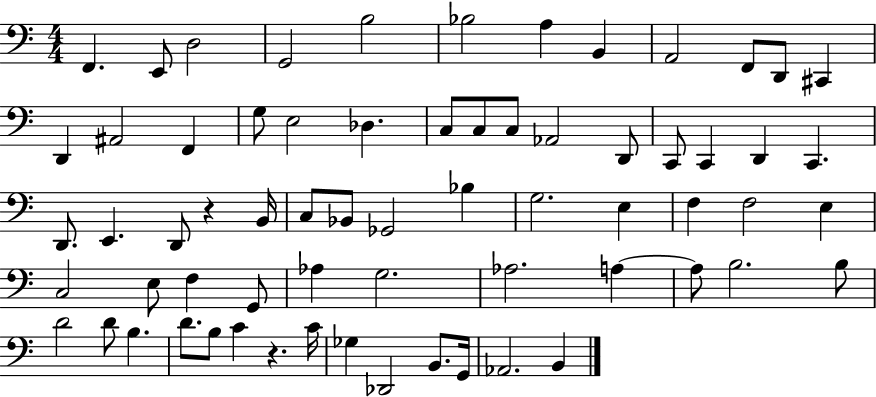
F2/q. E2/e D3/h G2/h B3/h Bb3/h A3/q B2/q A2/h F2/e D2/e C#2/q D2/q A#2/h F2/q G3/e E3/h Db3/q. C3/e C3/e C3/e Ab2/h D2/e C2/e C2/q D2/q C2/q. D2/e. E2/q. D2/e R/q B2/s C3/e Bb2/e Gb2/h Bb3/q G3/h. E3/q F3/q F3/h E3/q C3/h E3/e F3/q G2/e Ab3/q G3/h. Ab3/h. A3/q A3/e B3/h. B3/e D4/h D4/e B3/q. D4/e. B3/e C4/q R/q. C4/s Gb3/q Db2/h B2/e. G2/s Ab2/h. B2/q